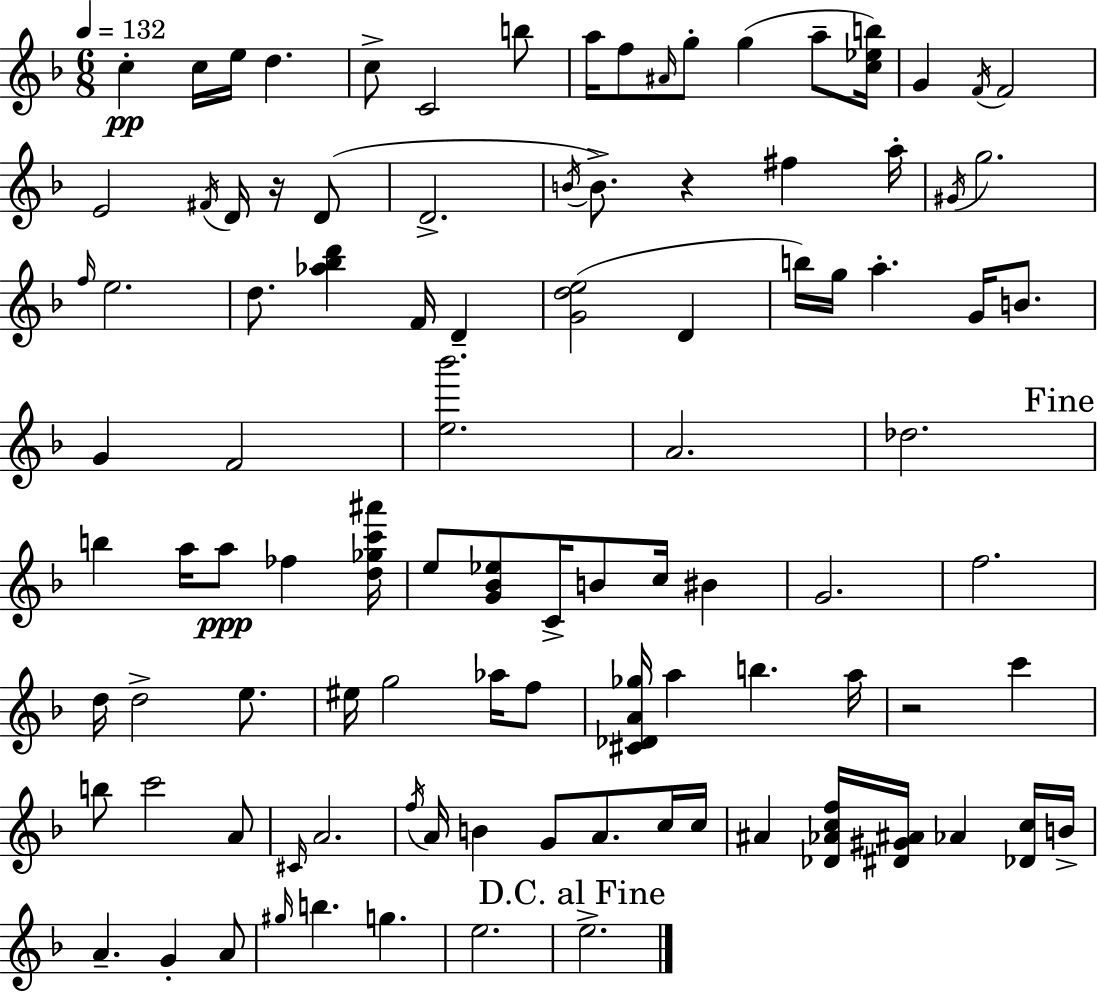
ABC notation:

X:1
T:
M:6/8
L:1/8
Q:1/4=132
K:Dm
!pp!.c2 c/2 e/2 d3 | !accent!c C4 =b | a/2 f {^A/2} .g (g2 !tenuto!=a [c_e=b]/2) | G2 {/F/2} F4 |
E4 {/^F/2} D/2 z/2 (D | !accent!D6 | {/=B/2} !accent!=B3/2) z2 ^f2 .a/2 | {/^G/2} =g6 |
{f/2} e6 | d3/2 [_abd']2 F/2 !tenuto!D2 | ([Gde]4 D2 | =b/2) g/2 .a3 G/2 =B3/2 |
G2 F4 | [eb']6 | A6 | _d6 "^Fine"|
=b2 a/2 !ppp!a _f2 [d_gc'^a']/2 | e [GB_e] !accent!C/2 =B c/2 ^B2 | G6 | f6 |
d/2 !accent!d4 e3/2 | ^e/2 g4 _a/2 f | [^C_DA_g]/2 a2 =b3 a/2 | z4 c'2 |
=b c'4 A | {^C/2} A6 | {/f/2} A/2 =B2 G A3/2 c/2 c/2 | ^A2 [_D_Acf]/2 [^D^G^A]/2 _A2 [_Dc]/2 !accent!=B/2 |
!tenuto!A3 .G2 A | {^g/2} =b3 =g3 | e6 | !accent!e6 "^D.C. al Fine"|]